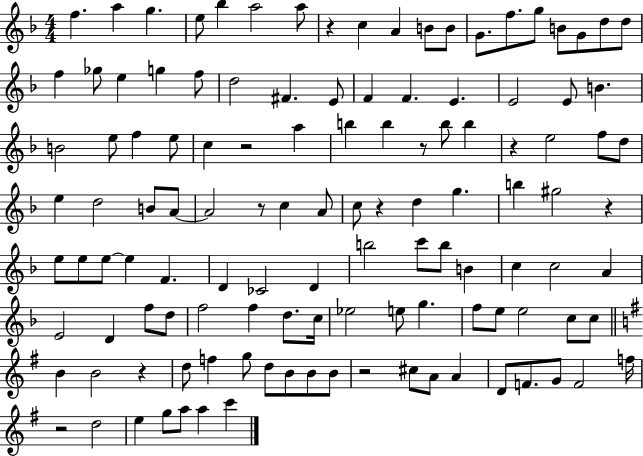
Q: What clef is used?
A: treble